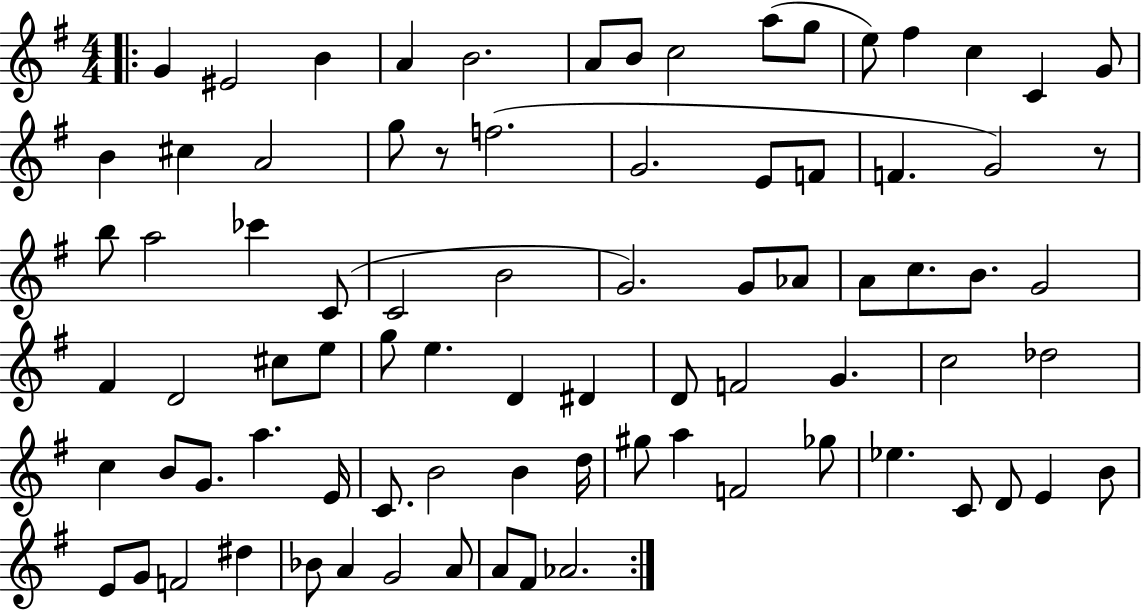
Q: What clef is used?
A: treble